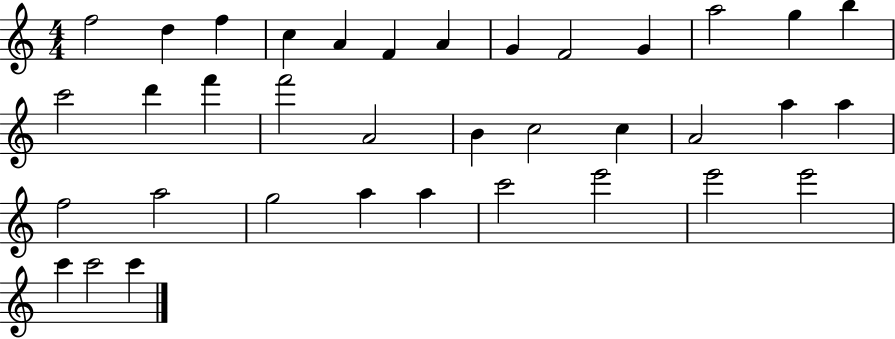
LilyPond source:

{
  \clef treble
  \numericTimeSignature
  \time 4/4
  \key c \major
  f''2 d''4 f''4 | c''4 a'4 f'4 a'4 | g'4 f'2 g'4 | a''2 g''4 b''4 | \break c'''2 d'''4 f'''4 | f'''2 a'2 | b'4 c''2 c''4 | a'2 a''4 a''4 | \break f''2 a''2 | g''2 a''4 a''4 | c'''2 e'''2 | e'''2 e'''2 | \break c'''4 c'''2 c'''4 | \bar "|."
}